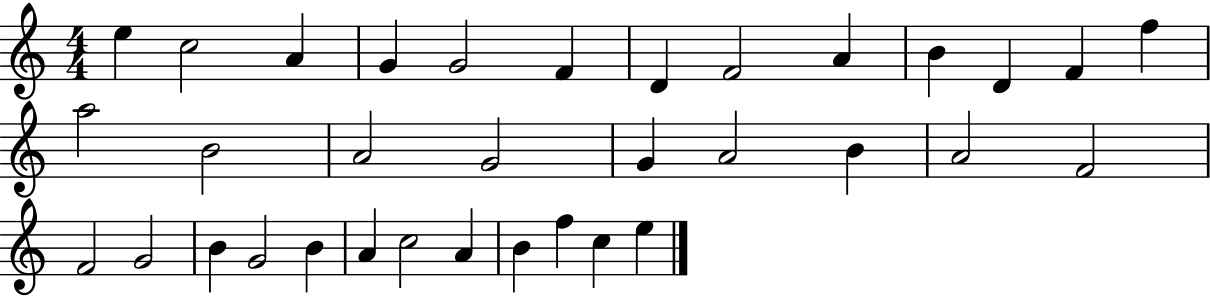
{
  \clef treble
  \numericTimeSignature
  \time 4/4
  \key c \major
  e''4 c''2 a'4 | g'4 g'2 f'4 | d'4 f'2 a'4 | b'4 d'4 f'4 f''4 | \break a''2 b'2 | a'2 g'2 | g'4 a'2 b'4 | a'2 f'2 | \break f'2 g'2 | b'4 g'2 b'4 | a'4 c''2 a'4 | b'4 f''4 c''4 e''4 | \break \bar "|."
}